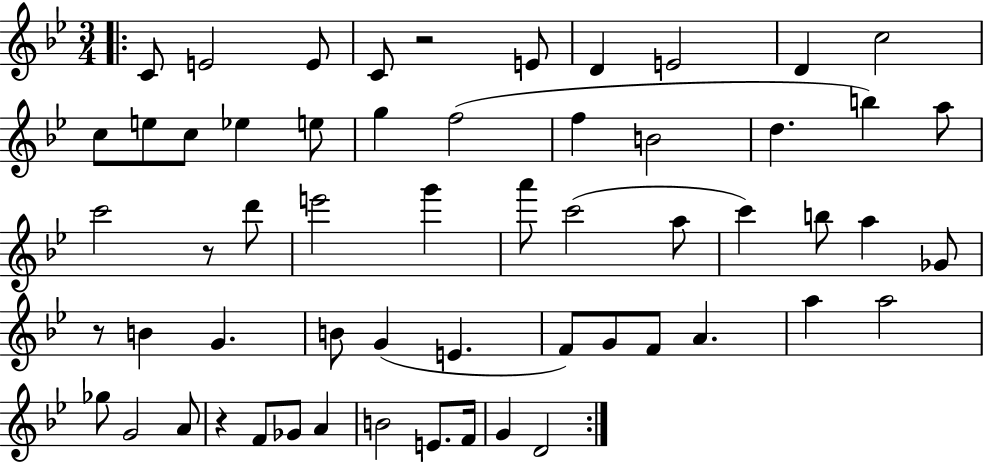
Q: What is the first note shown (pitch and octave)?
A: C4